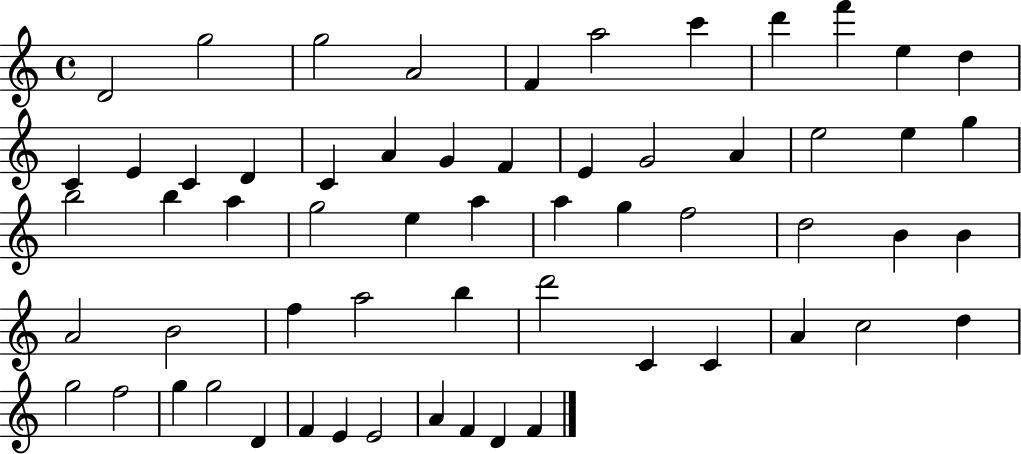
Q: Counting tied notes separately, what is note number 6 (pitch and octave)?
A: A5